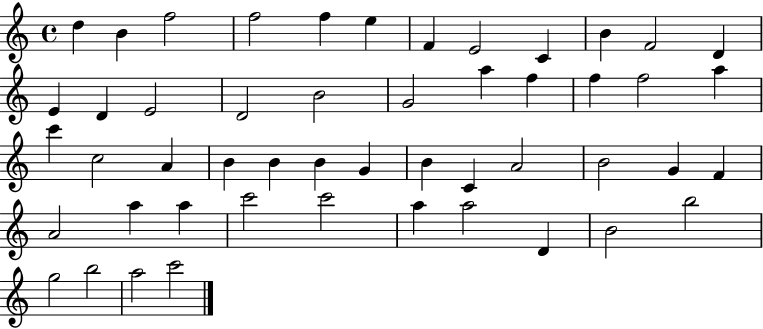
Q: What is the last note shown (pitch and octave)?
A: C6